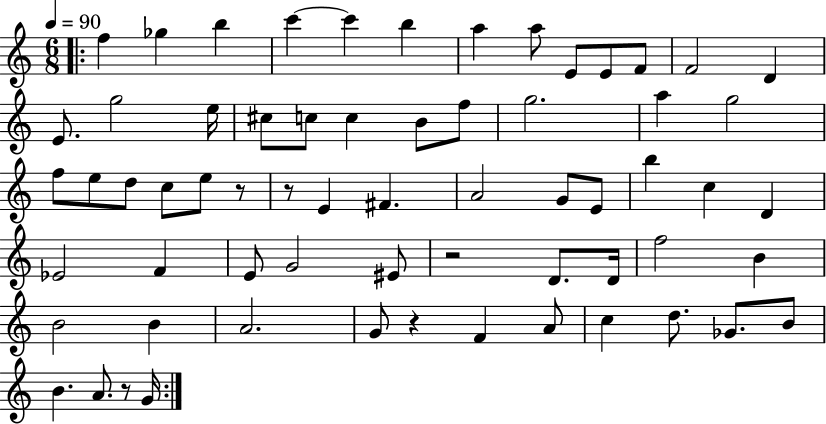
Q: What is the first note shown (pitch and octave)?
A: F5